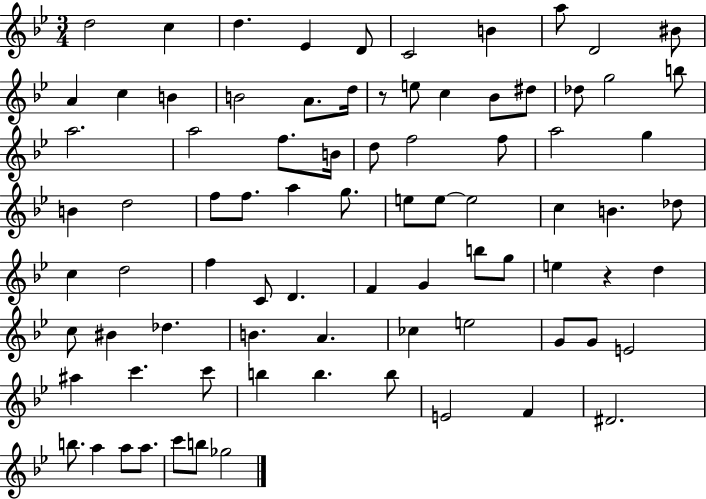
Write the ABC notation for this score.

X:1
T:
M:3/4
L:1/8
K:Bb
d4 c2 | d3 E2 D | C4 =B2 | a D4 ^B |
A2 c2 =B2 | =B4 A3/2 d/2 | z =e c2 B ^d | _d g4 =b |
a6 | a4 f3/2 =B/2 | d f4 f | a4 g2 |
=B2 d4 | f f3/2 a2 g3/2 | =e =e- =e4 | c2 =B3 _d |
c2 d4 | f2 C D3 | F2 G2 =b g | =e2 z2 d2 |
c ^B2 _d3 | =B3 A3 | _c2 =e4 | G G =E4 |
^a2 c'3 c' | =b2 =b3 =b | =E4 F2 | ^D6 |
=b3/2 a2 a a3/2 | c' =b _g4 |]